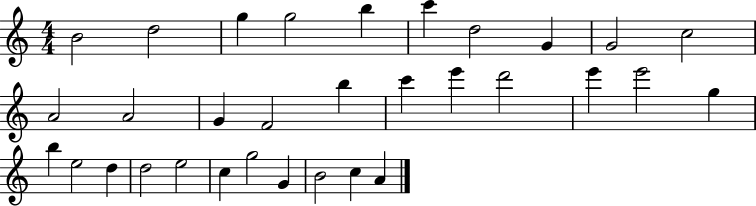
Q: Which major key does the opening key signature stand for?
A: C major